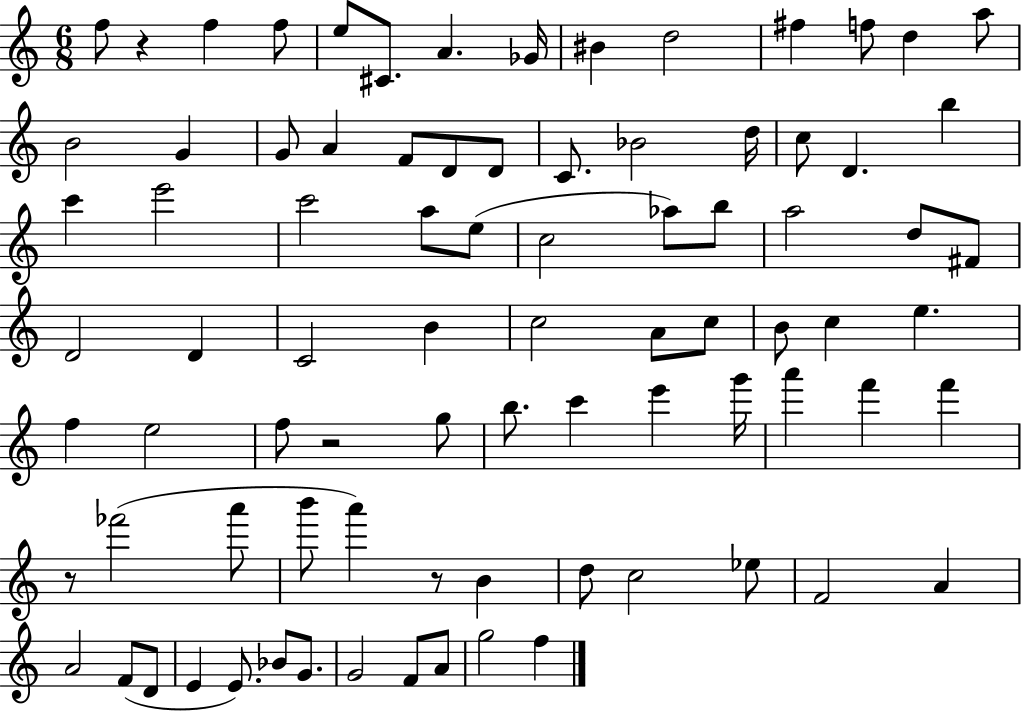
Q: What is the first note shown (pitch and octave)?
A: F5